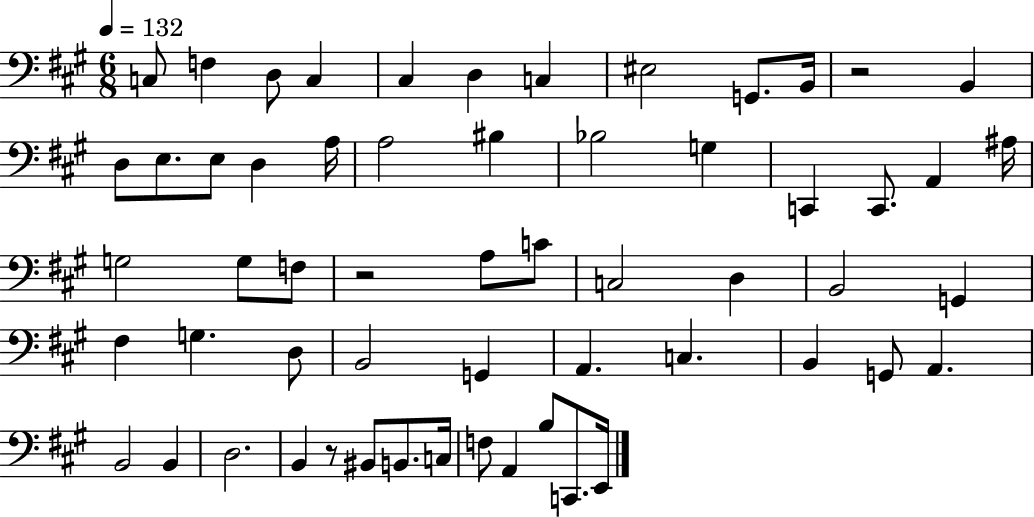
X:1
T:
M:6/8
L:1/8
Q:1/4=132
K:A clef=bass
=C, =F,2 D, =C,2 | C,2 D,2 =C,2 | ^E,4 =G,,3/2 B,,/2 | z4 B,,2 |
D, E,3/2 E, D,2 A,/2 | A,4 ^B,2 | _B,4 =G,2 | =C,,2 =C,,3/2 A,,2 ^A,/2 |
=G,4 =G, =F, | z4 A, =C | =C,4 D,2 | B,,4 =G,,2 |
F,2 =G,3 D, | B,,4 =G,,2 | A,,3 =C,3 | B,,2 =G,, A,,3 |
B,,4 B,,2 | D,6 | B,,2 z ^B,, =B,,3/2 =C,/2 | =F, A,,2 B, =C,,3/2 E,,/2 |]